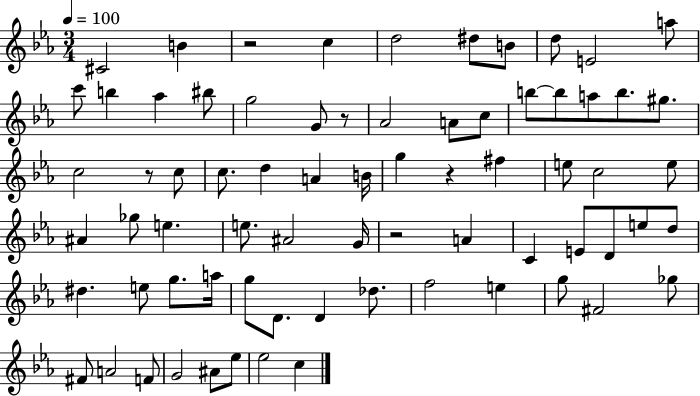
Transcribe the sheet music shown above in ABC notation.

X:1
T:
M:3/4
L:1/8
Q:1/4=100
K:Eb
^C4 =B2 | z4 c2 | d4 ^d =B | d =E4 =a |
c' =b2 a2 ^b | g4 G z | A4 =A c | =b- =b =a =b3/2 ^g3/2 |
c4 z c | c3/2 d2 =A2 =B/2 | g2 z2 ^f2 | =e c4 =e |
^A2 _g =e3 | =e3/2 ^A4 G/2 | z4 =A2 | C2 =E D =e d |
^d3 =e g3/2 =a/2 | g D3/2 D2 _d3/2 | f4 =e2 | g ^F4 _g |
^F =A4 =F | G4 ^A e | e4 c2 |]